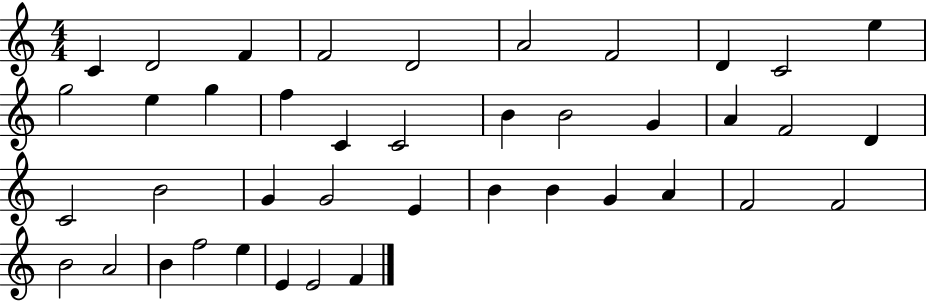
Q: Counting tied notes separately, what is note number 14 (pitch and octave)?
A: F5